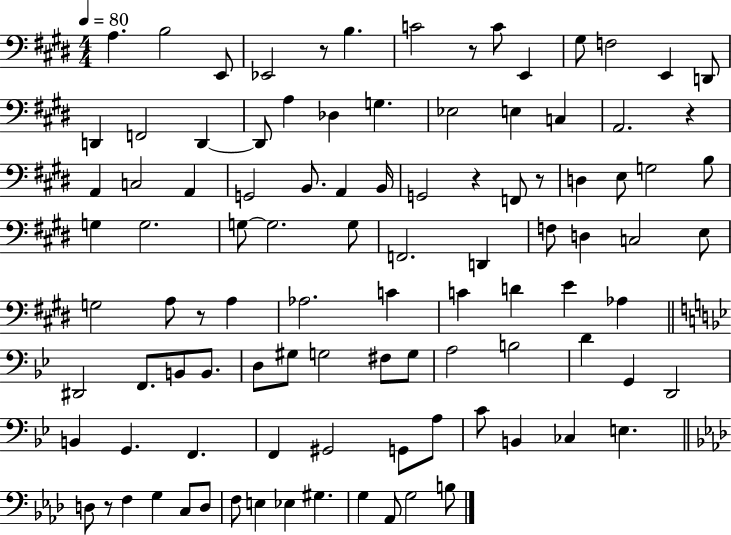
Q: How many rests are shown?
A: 7